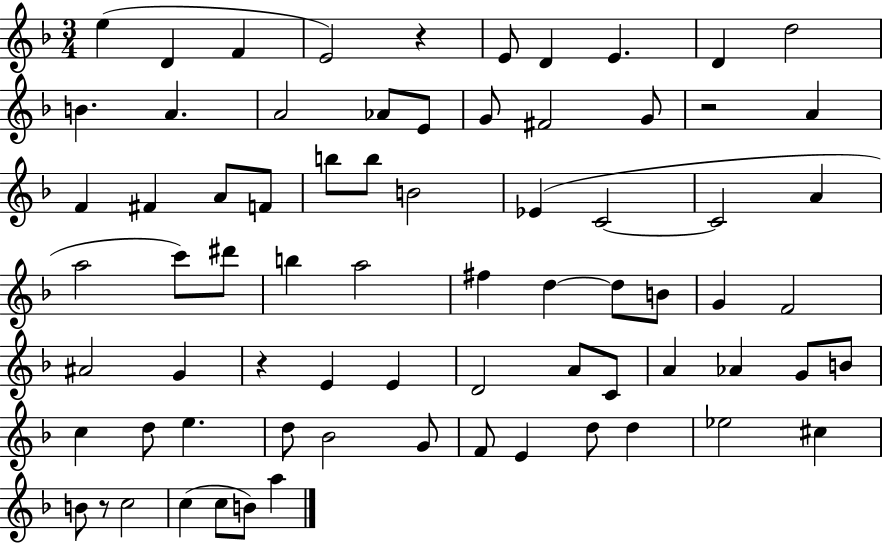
E5/q D4/q F4/q E4/h R/q E4/e D4/q E4/q. D4/q D5/h B4/q. A4/q. A4/h Ab4/e E4/e G4/e F#4/h G4/e R/h A4/q F4/q F#4/q A4/e F4/e B5/e B5/e B4/h Eb4/q C4/h C4/h A4/q A5/h C6/e D#6/e B5/q A5/h F#5/q D5/q D5/e B4/e G4/q F4/h A#4/h G4/q R/q E4/q E4/q D4/h A4/e C4/e A4/q Ab4/q G4/e B4/e C5/q D5/e E5/q. D5/e Bb4/h G4/e F4/e E4/q D5/e D5/q Eb5/h C#5/q B4/e R/e C5/h C5/q C5/e B4/e A5/q